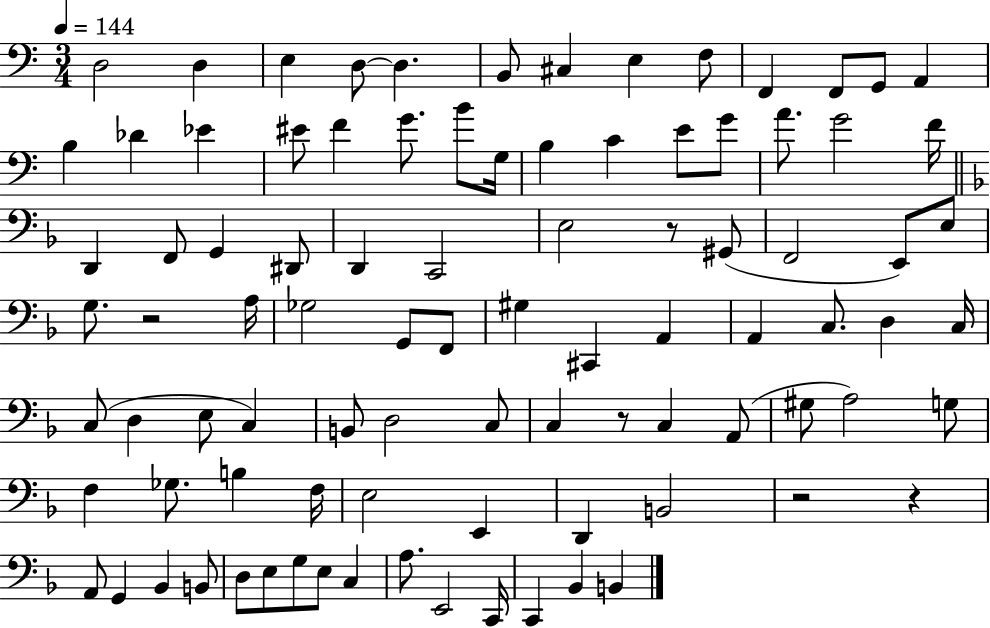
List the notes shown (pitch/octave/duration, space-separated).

D3/h D3/q E3/q D3/e D3/q. B2/e C#3/q E3/q F3/e F2/q F2/e G2/e A2/q B3/q Db4/q Eb4/q E#4/e F4/q G4/e. B4/e G3/s B3/q C4/q E4/e G4/e A4/e. G4/h F4/s D2/q F2/e G2/q D#2/e D2/q C2/h E3/h R/e G#2/e F2/h E2/e E3/e G3/e. R/h A3/s Gb3/h G2/e F2/e G#3/q C#2/q A2/q A2/q C3/e. D3/q C3/s C3/e D3/q E3/e C3/q B2/e D3/h C3/e C3/q R/e C3/q A2/e G#3/e A3/h G3/e F3/q Gb3/e. B3/q F3/s E3/h E2/q D2/q B2/h R/h R/q A2/e G2/q Bb2/q B2/e D3/e E3/e G3/e E3/e C3/q A3/e. E2/h C2/s C2/q Bb2/q B2/q